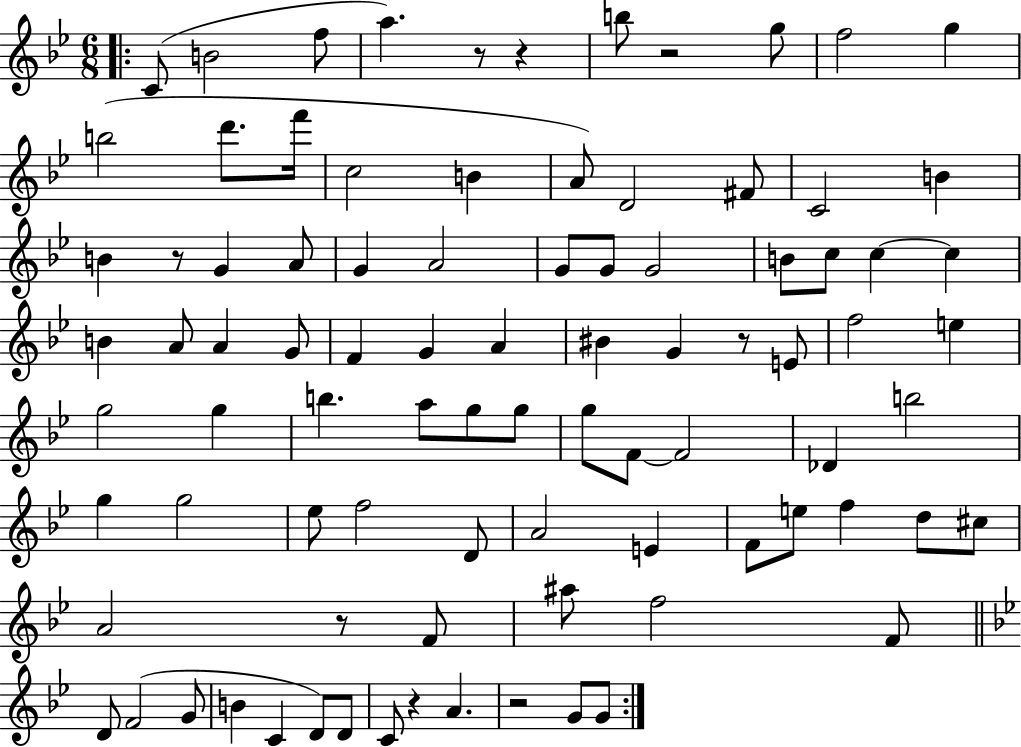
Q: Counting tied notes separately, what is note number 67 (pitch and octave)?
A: F4